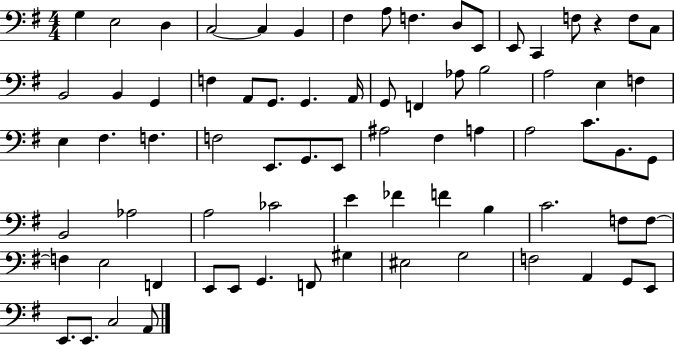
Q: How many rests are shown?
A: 1